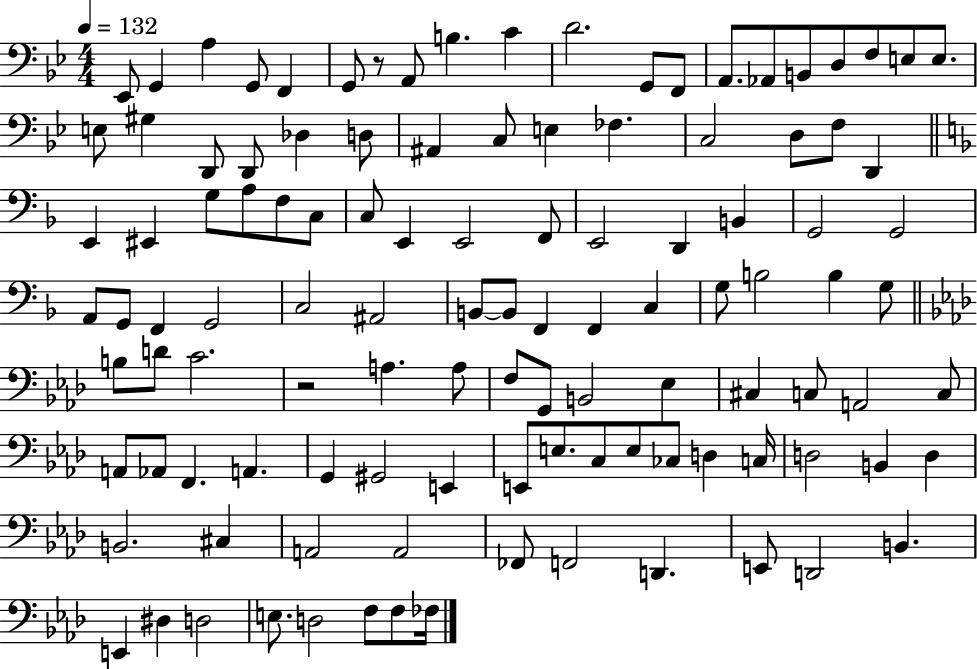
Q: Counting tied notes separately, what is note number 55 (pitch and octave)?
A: B2